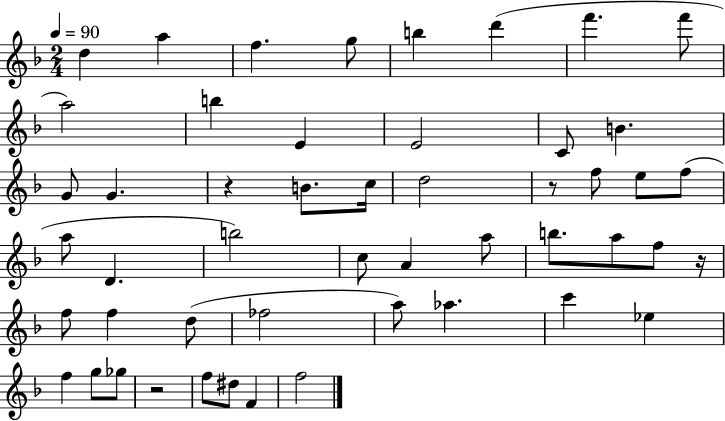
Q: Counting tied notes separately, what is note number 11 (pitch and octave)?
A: E4